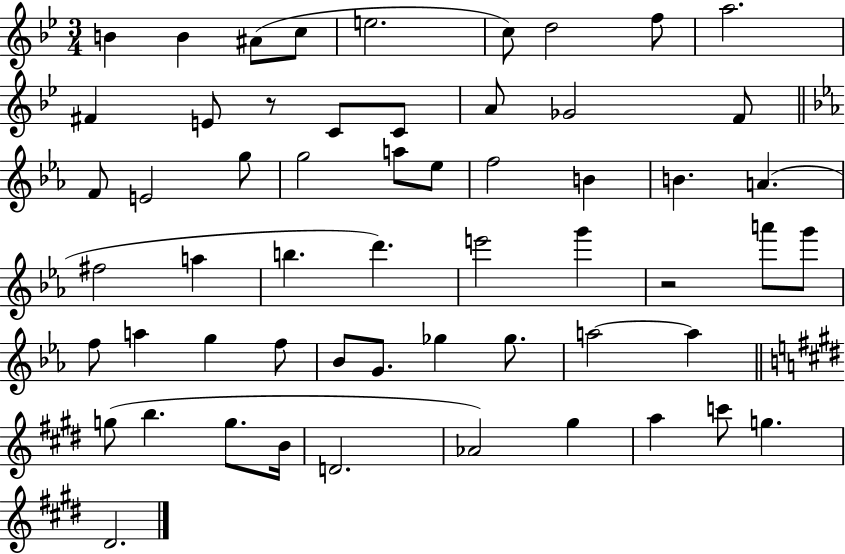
B4/q B4/q A#4/e C5/e E5/h. C5/e D5/h F5/e A5/h. F#4/q E4/e R/e C4/e C4/e A4/e Gb4/h F4/e F4/e E4/h G5/e G5/h A5/e Eb5/e F5/h B4/q B4/q. A4/q. F#5/h A5/q B5/q. D6/q. E6/h G6/q R/h A6/e G6/e F5/e A5/q G5/q F5/e Bb4/e G4/e. Gb5/q Gb5/e. A5/h A5/q G5/e B5/q. G5/e. B4/s D4/h. Ab4/h G#5/q A5/q C6/e G5/q. D#4/h.